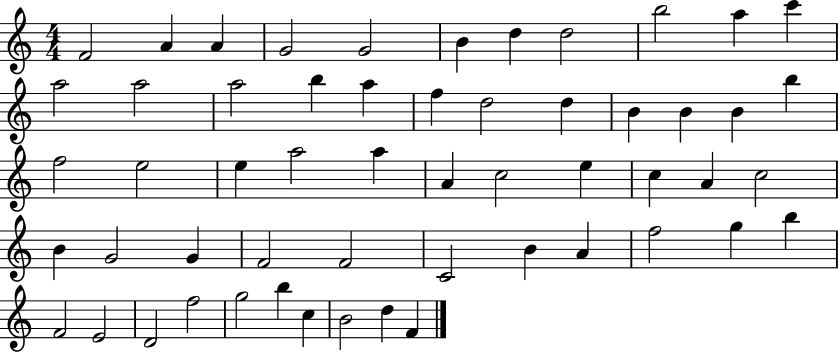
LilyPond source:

{
  \clef treble
  \numericTimeSignature
  \time 4/4
  \key c \major
  f'2 a'4 a'4 | g'2 g'2 | b'4 d''4 d''2 | b''2 a''4 c'''4 | \break a''2 a''2 | a''2 b''4 a''4 | f''4 d''2 d''4 | b'4 b'4 b'4 b''4 | \break f''2 e''2 | e''4 a''2 a''4 | a'4 c''2 e''4 | c''4 a'4 c''2 | \break b'4 g'2 g'4 | f'2 f'2 | c'2 b'4 a'4 | f''2 g''4 b''4 | \break f'2 e'2 | d'2 f''2 | g''2 b''4 c''4 | b'2 d''4 f'4 | \break \bar "|."
}